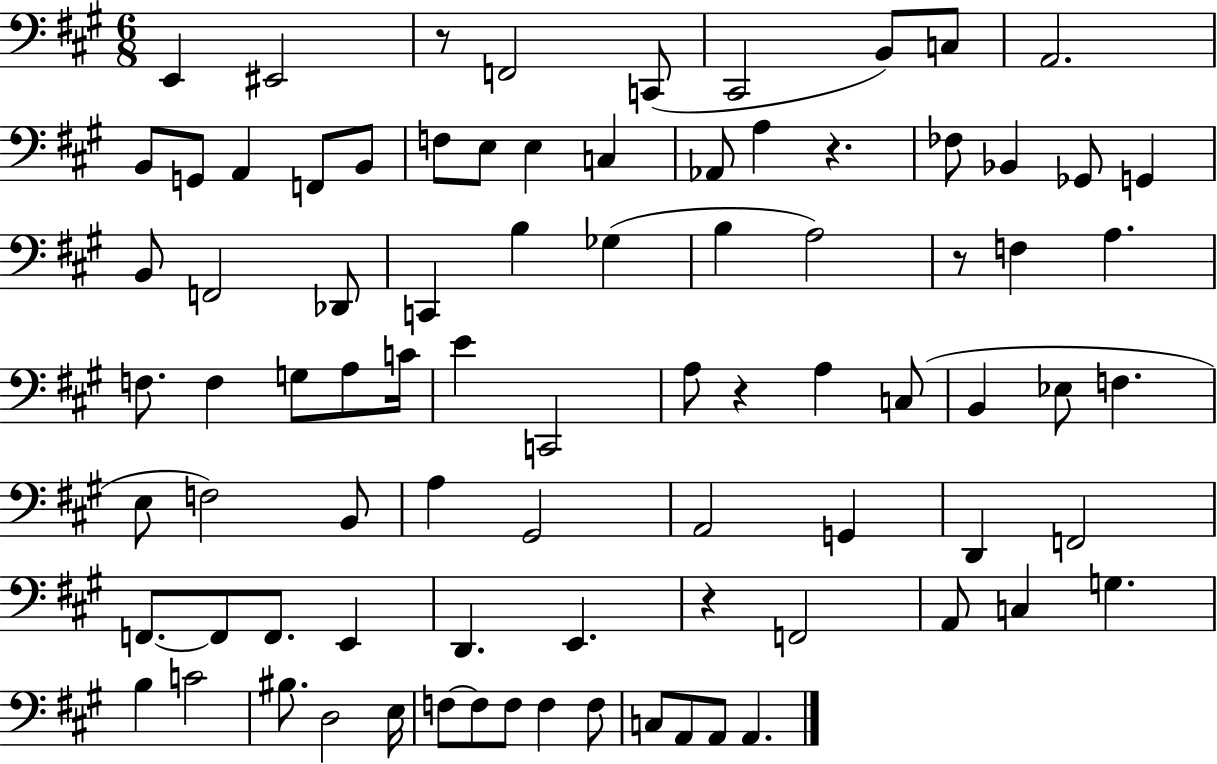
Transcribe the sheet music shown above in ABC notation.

X:1
T:
M:6/8
L:1/8
K:A clef=bass
E,,2 ^E,,4 | z =F,,4 (=C,, | C,,4 B,,) =C, | A,,6 |
B,, =G,, A,,2 =F,, B,, | =F, E, E,2 =C,2 | _A,, =A,2 z3 | _F, _B,,2 _G,, =G,,2 |
B,, =F,,4 _D,, | =C,,2 B,2 (_G,2 | B,2 A,4) | z =F,2 A,3 |
=F,3/2 =F,2 =G, A, =C/2 | E2 =C,,4 | A, z2 A,2 (=C, | B,,2 _E, =F,3 |
E, =F,4) B,, | A,2 G,,4 | A,,4 =G,,2 | D,,2 =F,,4 |
=F,,3/2- =F,, =F,,3/2 E,,2 | D,,3 E,,3 | z2 =F,,4 | A,, =C,2 =G,3 |
B,2 =C4 | ^B,3/2 D,4 E,/2 | =F,- =F, =F, =F,2 =F, | =C, A,, A,, A,,3 |]